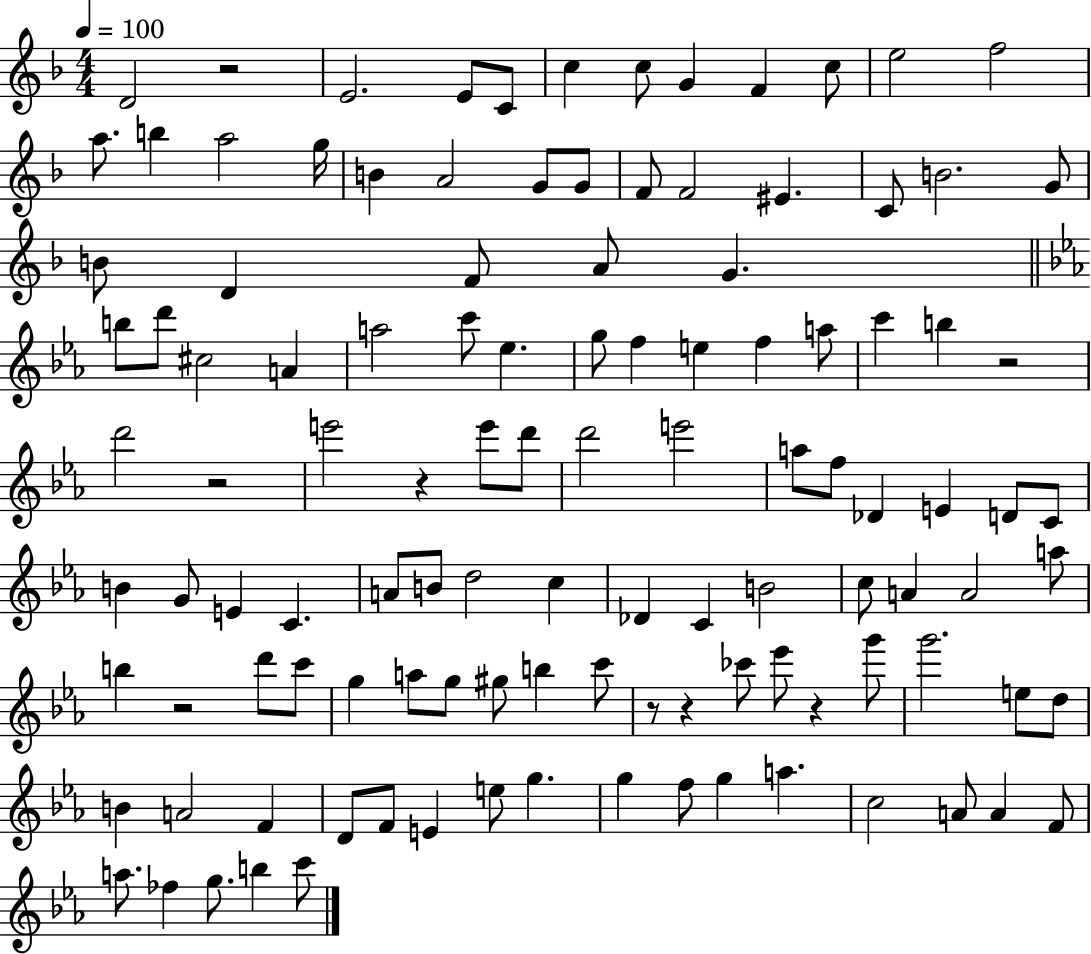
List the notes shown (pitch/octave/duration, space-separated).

D4/h R/h E4/h. E4/e C4/e C5/q C5/e G4/q F4/q C5/e E5/h F5/h A5/e. B5/q A5/h G5/s B4/q A4/h G4/e G4/e F4/e F4/h E#4/q. C4/e B4/h. G4/e B4/e D4/q F4/e A4/e G4/q. B5/e D6/e C#5/h A4/q A5/h C6/e Eb5/q. G5/e F5/q E5/q F5/q A5/e C6/q B5/q R/h D6/h R/h E6/h R/q E6/e D6/e D6/h E6/h A5/e F5/e Db4/q E4/q D4/e C4/e B4/q G4/e E4/q C4/q. A4/e B4/e D5/h C5/q Db4/q C4/q B4/h C5/e A4/q A4/h A5/e B5/q R/h D6/e C6/e G5/q A5/e G5/e G#5/e B5/q C6/e R/e R/q Cb6/e Eb6/e R/q G6/e G6/h. E5/e D5/e B4/q A4/h F4/q D4/e F4/e E4/q E5/e G5/q. G5/q F5/e G5/q A5/q. C5/h A4/e A4/q F4/e A5/e. Fb5/q G5/e. B5/q C6/e